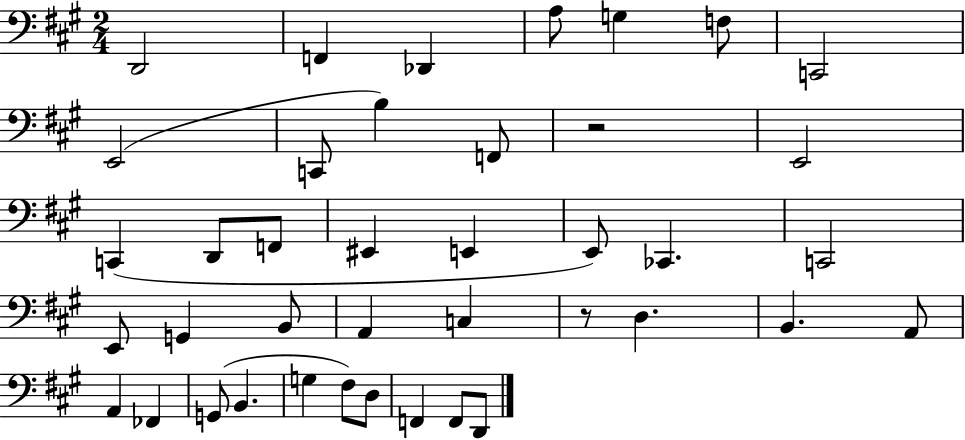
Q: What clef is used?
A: bass